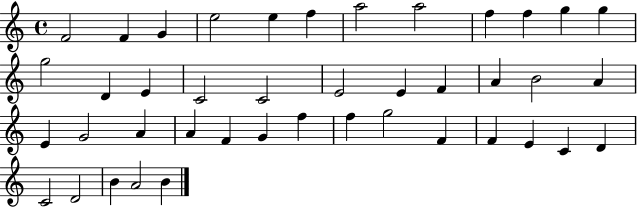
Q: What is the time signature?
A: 4/4